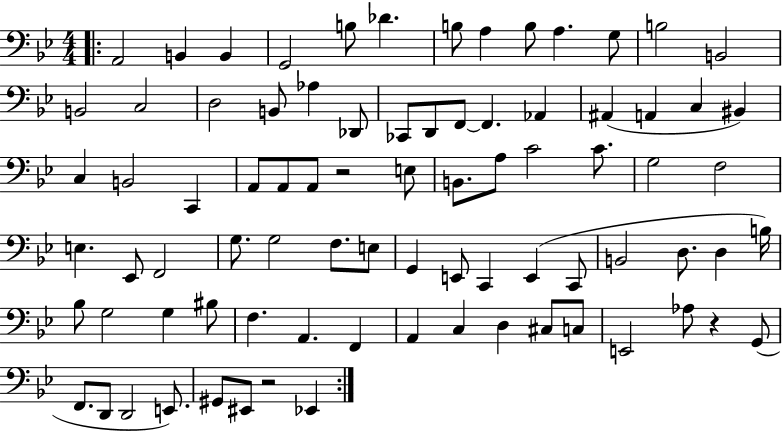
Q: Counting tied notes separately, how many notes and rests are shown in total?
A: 82